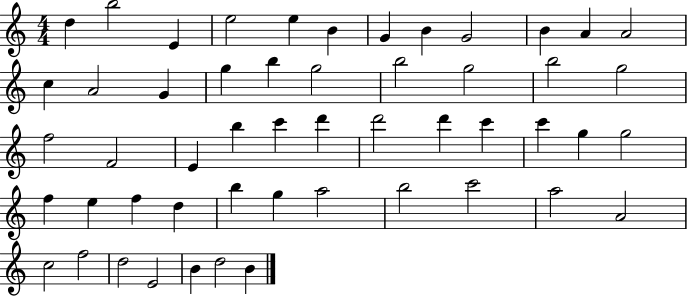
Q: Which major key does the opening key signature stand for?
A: C major